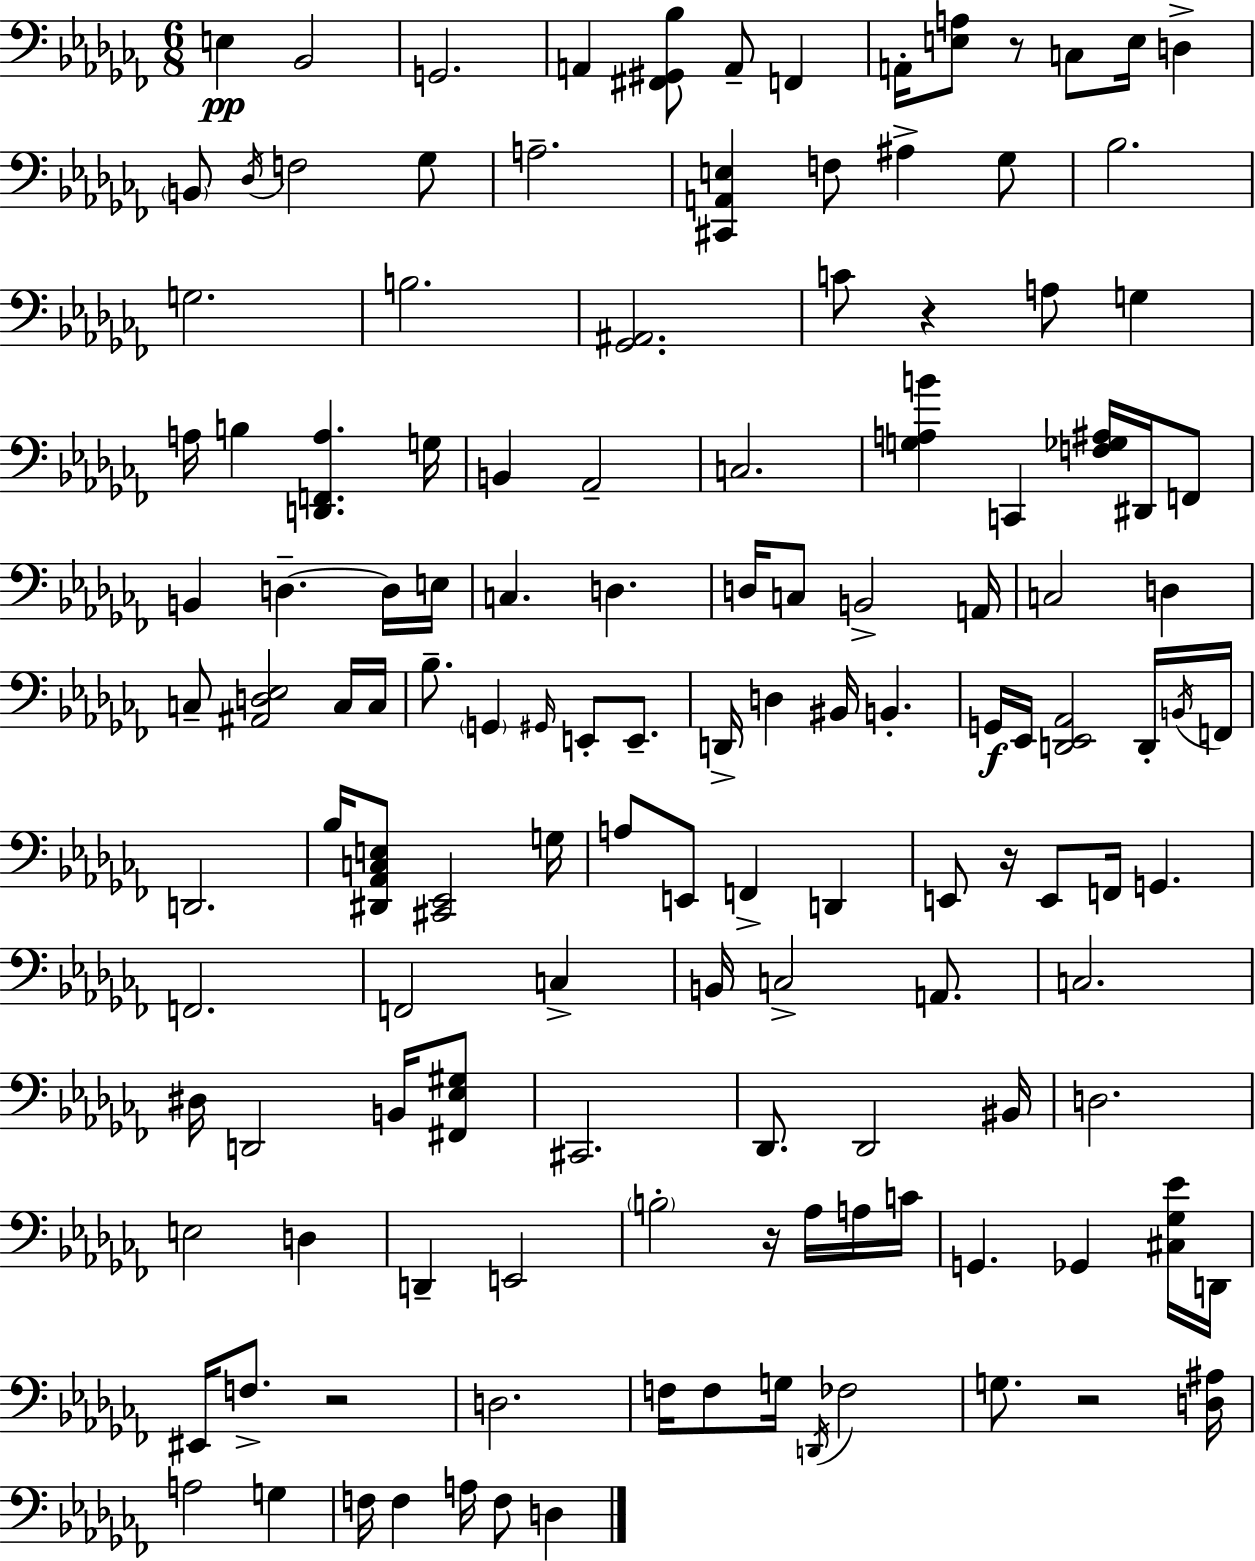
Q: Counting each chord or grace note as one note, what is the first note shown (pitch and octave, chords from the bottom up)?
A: E3